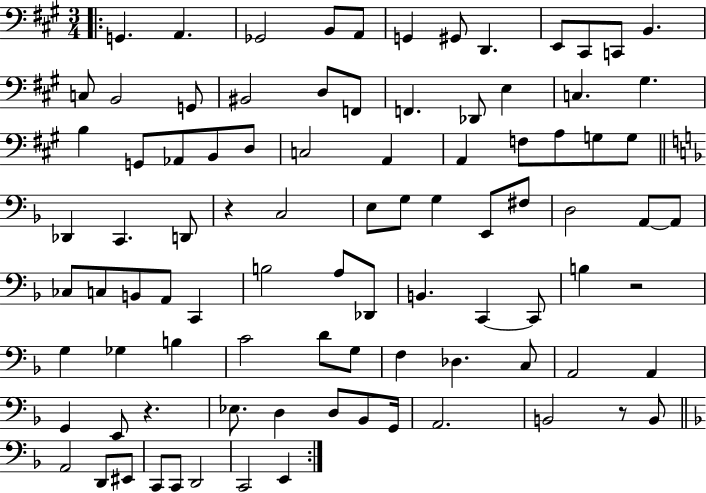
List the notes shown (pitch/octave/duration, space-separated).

G2/q. A2/q. Gb2/h B2/e A2/e G2/q G#2/e D2/q. E2/e C#2/e C2/e B2/q. C3/e B2/h G2/e B#2/h D3/e F2/e F2/q. Db2/e E3/q C3/q. G#3/q. B3/q G2/e Ab2/e B2/e D3/e C3/h A2/q A2/q F3/e A3/e G3/e G3/e Db2/q C2/q. D2/e R/q C3/h E3/e G3/e G3/q E2/e F#3/e D3/h A2/e A2/e Cb3/e C3/e B2/e A2/e C2/q B3/h A3/e Db2/e B2/q. C2/q C2/e B3/q R/h G3/q Gb3/q B3/q C4/h D4/e G3/e F3/q Db3/q. C3/e A2/h A2/q G2/q E2/e R/q. Eb3/e. D3/q D3/e Bb2/e G2/s A2/h. B2/h R/e B2/e A2/h D2/e E#2/e C2/e C2/e D2/h C2/h E2/q